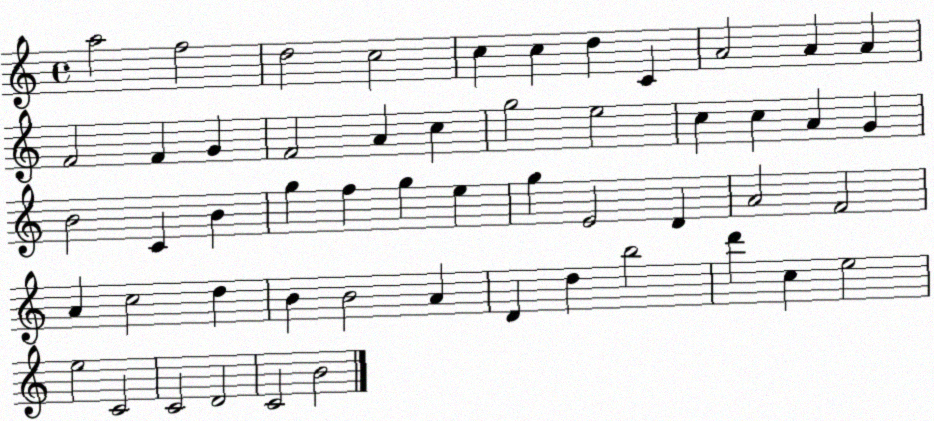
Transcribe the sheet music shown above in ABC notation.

X:1
T:
M:C
L:1/8
K:C
a4 f4 | d4 c4 | c2 c2 d2 C2 | A4 A2 A2 |
F4 F2 G2 | F4 A2 c2 | g4 e4 | c2 c2 A2 G2 |
B4 C2 B2 | g2 f2 g2 e2 | g2 E4 D2 | A4 F4 |
A2 c4 d2 | B2 B4 A2 | D2 d2 b4 | d'2 c2 e4 |
e4 C4 | C4 D4 | C4 B4 |]